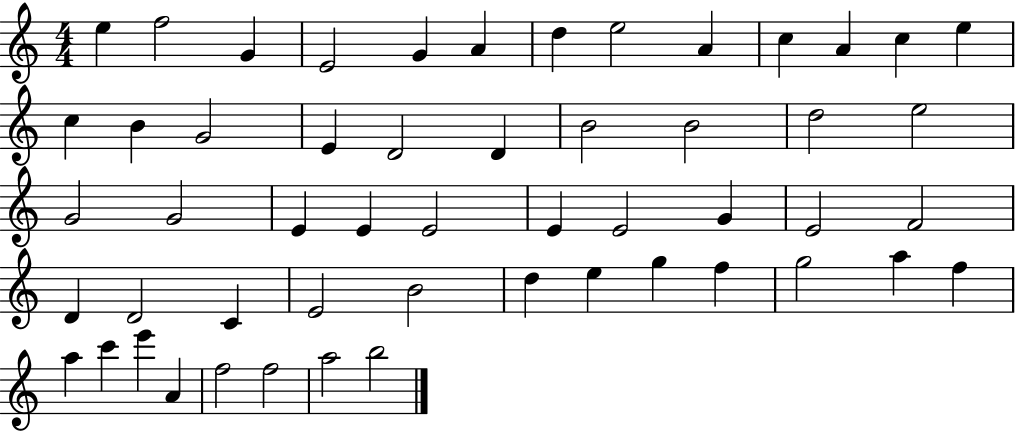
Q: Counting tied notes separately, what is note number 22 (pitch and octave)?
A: D5